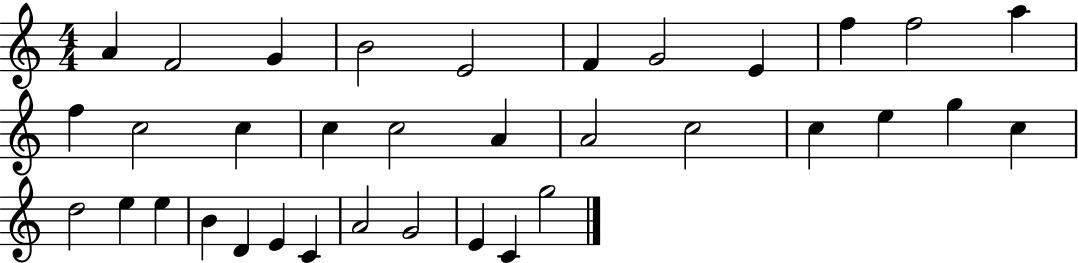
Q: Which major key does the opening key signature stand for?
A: C major